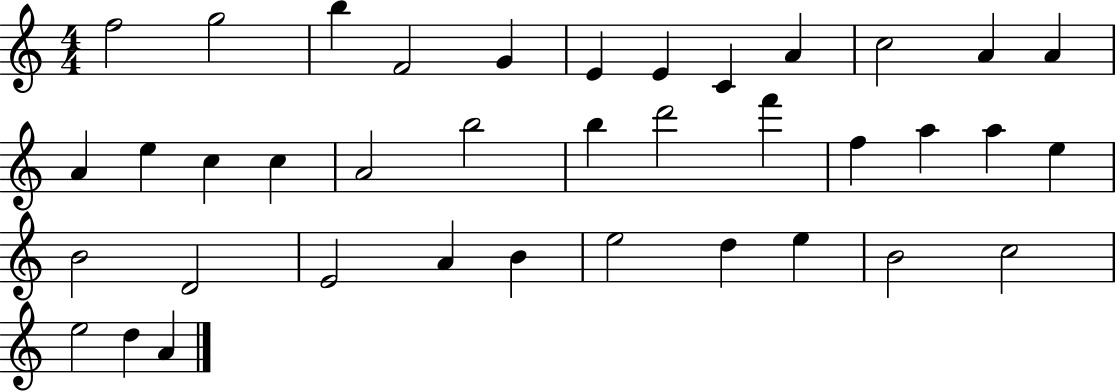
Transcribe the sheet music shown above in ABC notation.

X:1
T:
M:4/4
L:1/8
K:C
f4 g4 | b2 F4 G2 | E2 E2 C2 A2 | c4 A2 A2 |
A2 e2 c2 c2 | A4 b4 | b2 d'4 f'2 | f2 a2 a2 e2 |
B4 D4 | E4 A2 B2 | e4 d2 e2 | B4 c4 |
e4 d2 A2 |]